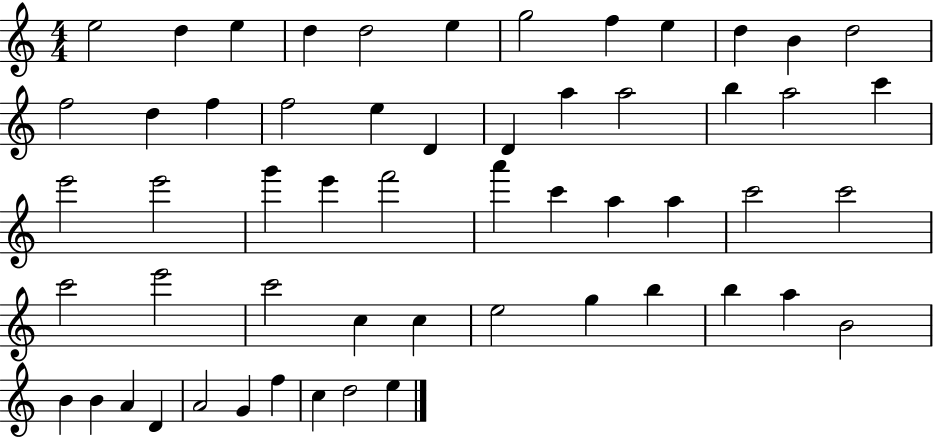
{
  \clef treble
  \numericTimeSignature
  \time 4/4
  \key c \major
  e''2 d''4 e''4 | d''4 d''2 e''4 | g''2 f''4 e''4 | d''4 b'4 d''2 | \break f''2 d''4 f''4 | f''2 e''4 d'4 | d'4 a''4 a''2 | b''4 a''2 c'''4 | \break e'''2 e'''2 | g'''4 e'''4 f'''2 | a'''4 c'''4 a''4 a''4 | c'''2 c'''2 | \break c'''2 e'''2 | c'''2 c''4 c''4 | e''2 g''4 b''4 | b''4 a''4 b'2 | \break b'4 b'4 a'4 d'4 | a'2 g'4 f''4 | c''4 d''2 e''4 | \bar "|."
}